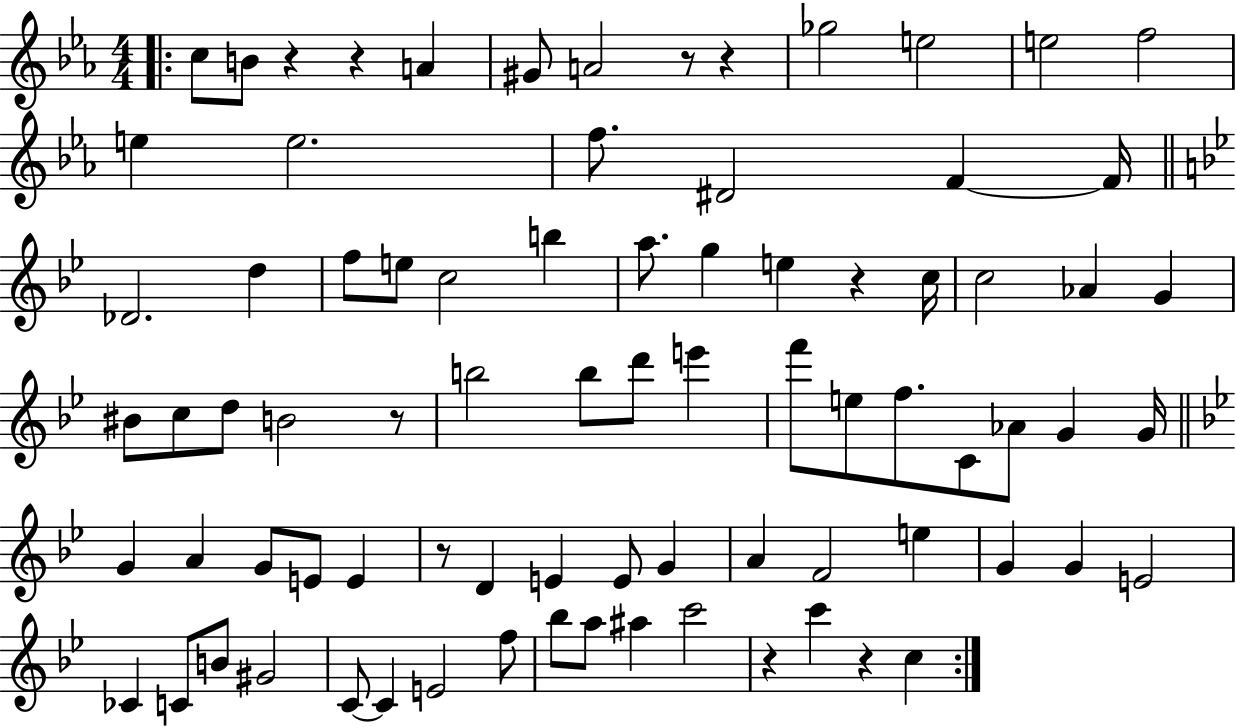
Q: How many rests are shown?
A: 9